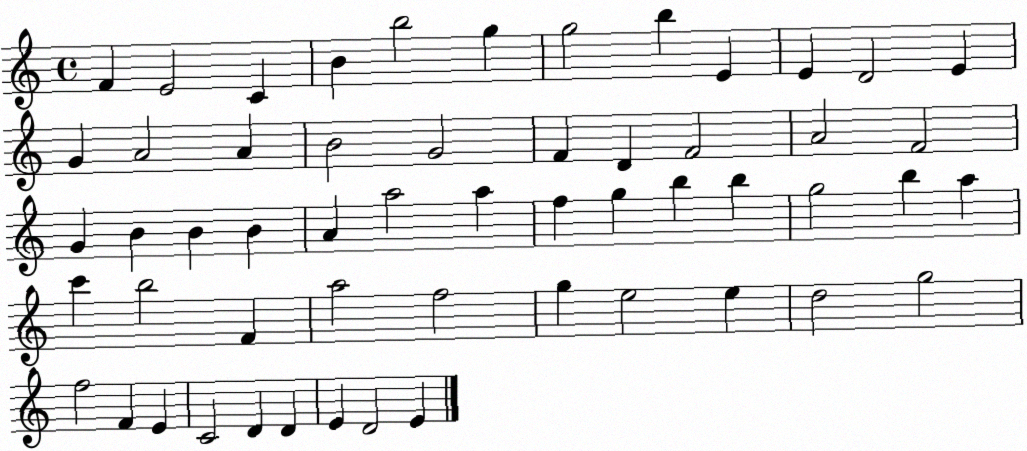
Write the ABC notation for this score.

X:1
T:
M:C
L:1/8
K:C
F2 E4 C2 | B2 b4 g2 | g4 b2 E2 | E2 D4 E2 |
G2 A4 A2 | B4 G4 | F2 D2 F4 | A4 F4 |
G2 B2 B2 B2 | A2 a4 a2 | f2 g2 b2 b2 | g4 b2 a2 |
c'2 b4 F2 | a4 f4 | g2 e4 e2 | d4 g4 |
f4 F2 E2 | C4 D2 D2 | E2 D4 E2 |]